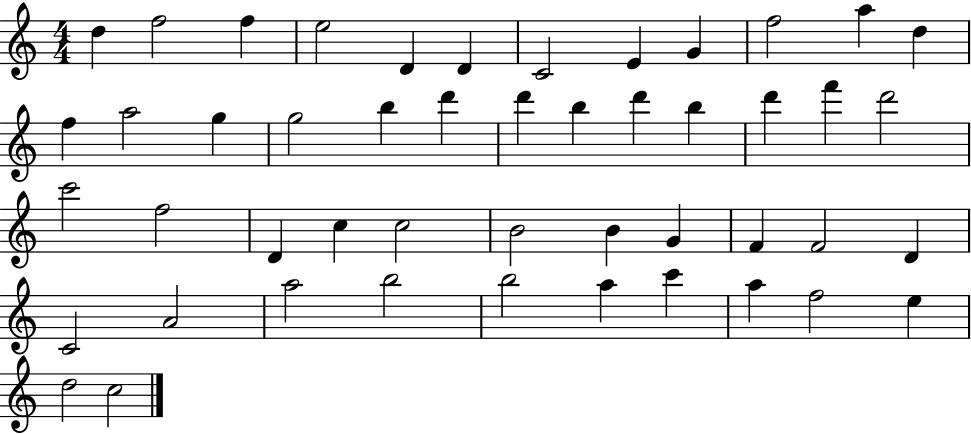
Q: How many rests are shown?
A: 0